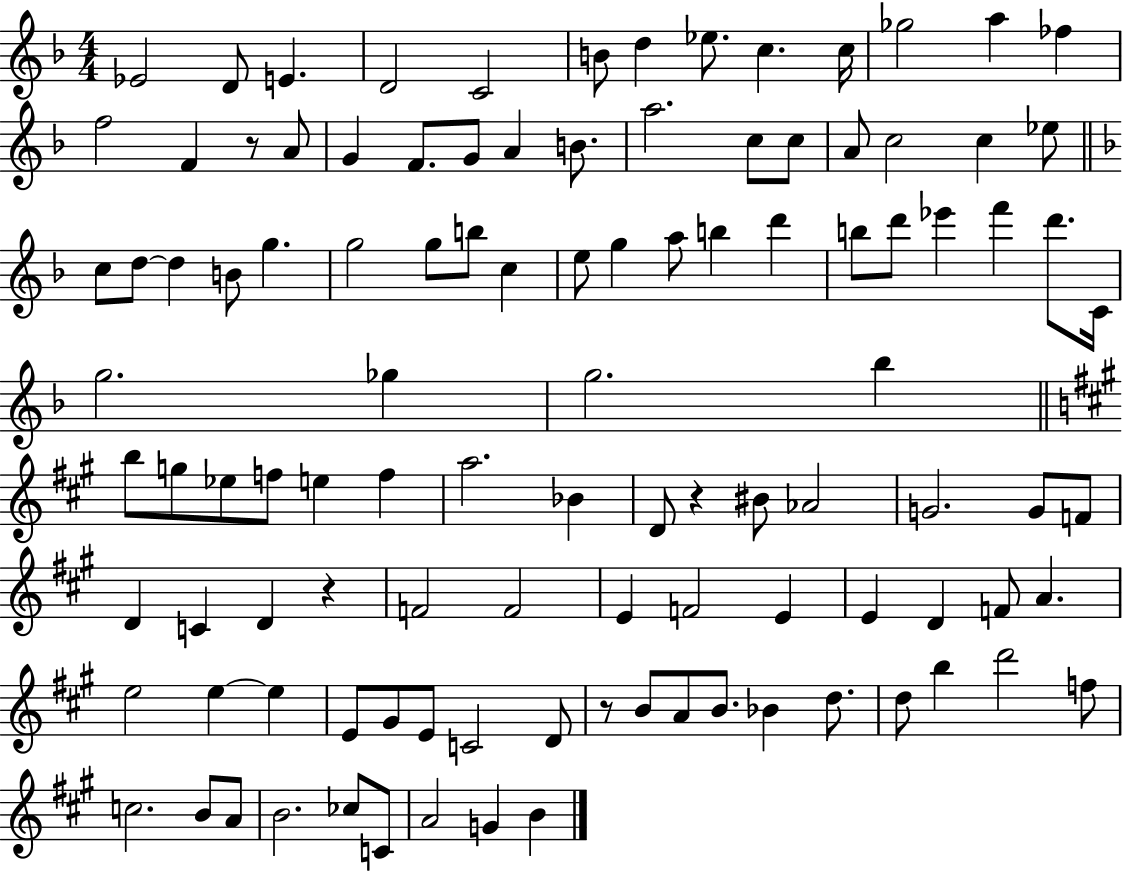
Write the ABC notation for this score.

X:1
T:
M:4/4
L:1/8
K:F
_E4 D =E3 | D4 C4 | =B d2 _e3/2 c3 c/2 | _g4 a2 _f2 |
f4 F2 z A | G2 F3/2 G A2 =B3/2 | a6 c c | A c4 c2 _e ||
K:F
c d- d2 =B g3 | g4 g =b c2 | e g2 a =b2 d'2 | =b d' _e'2 f'2 d'3/2 C/2 |
g6 _g2 | g6 b2 ||
K:A
b =g _e =f =e2 =f2 | a6 _B2 | D z2 ^B _A4 | =G6 =G =F |
D2 =C2 D2 z2 | =F4 =F4 | E2 =F4 E2 | E2 D2 =F A3 |
e4 e2- e2 | E G E =C4 D | z B A B3/2 _B2 d3/2 | d b2 d'4 =f |
=c6 B A | B6 _c =C | A4 =G2 B2 |]